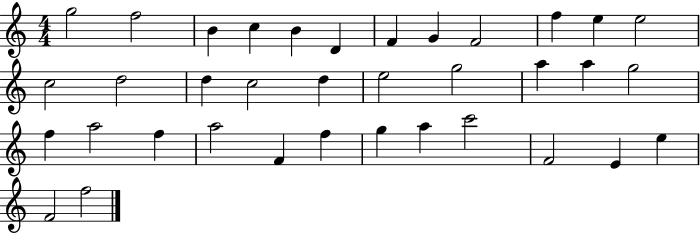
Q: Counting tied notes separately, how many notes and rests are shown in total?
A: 36